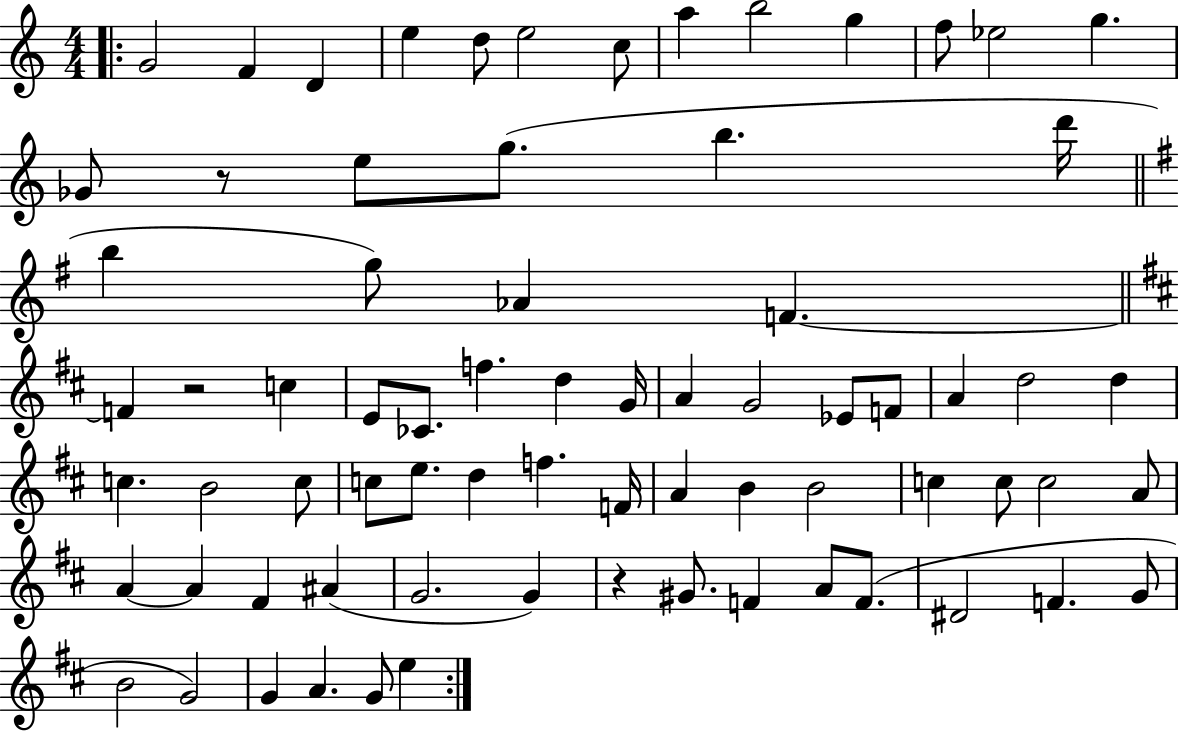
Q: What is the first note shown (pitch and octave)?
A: G4